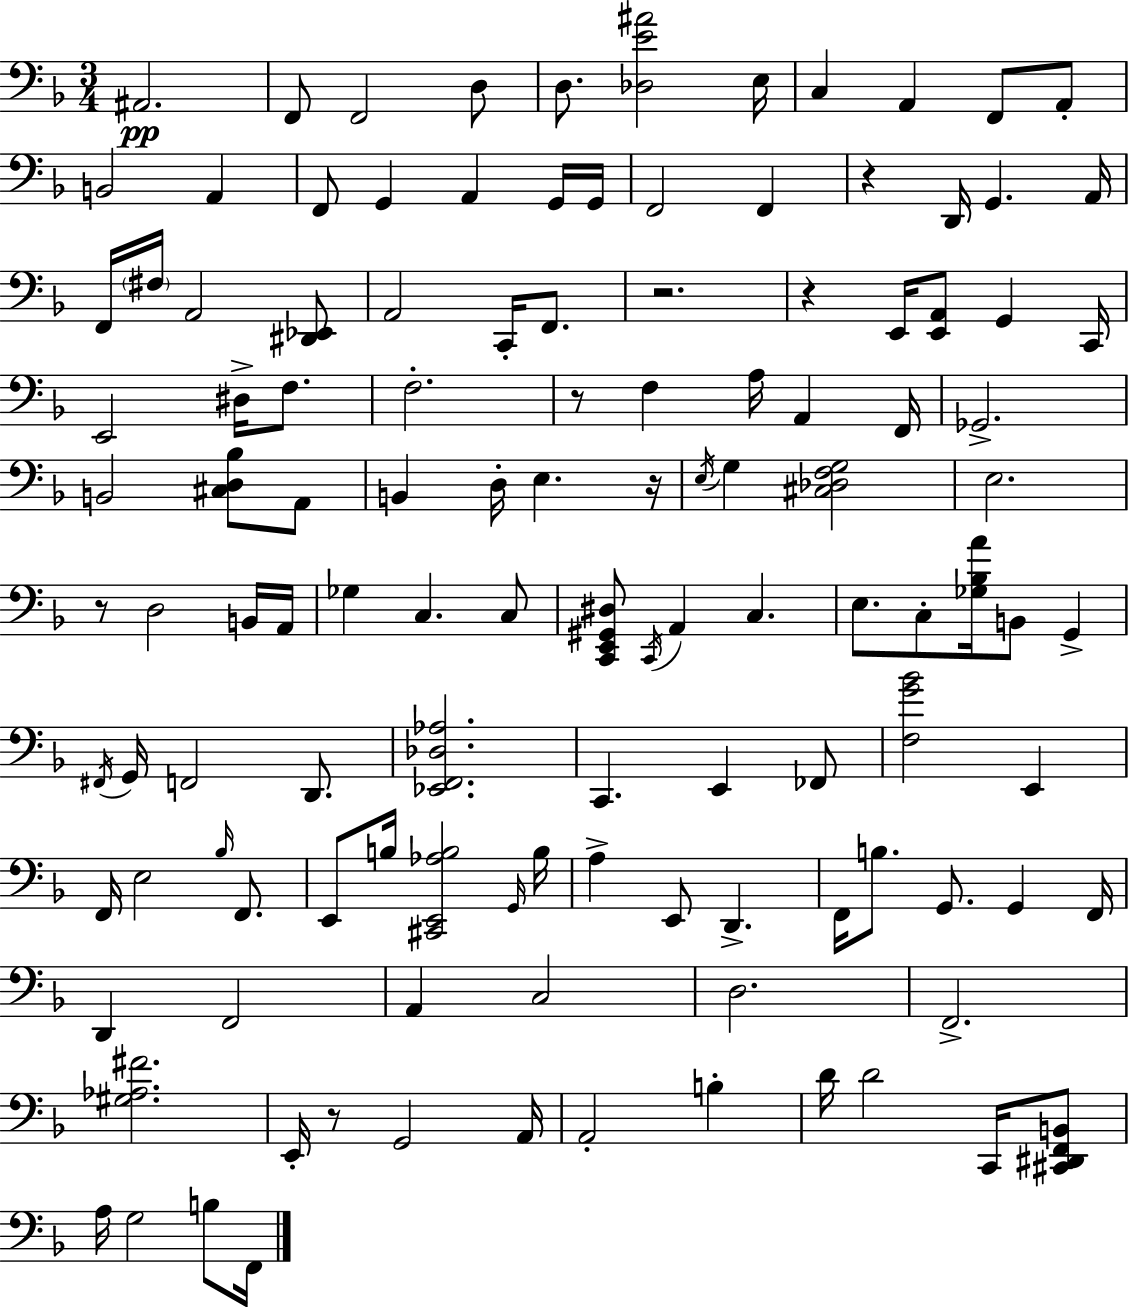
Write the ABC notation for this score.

X:1
T:
M:3/4
L:1/8
K:F clef=bass
!pp!^A,,6 | F,, F,,4 D, | D,3/2 [_D,E^A]4 E,/2 | C,2 A,,2 F,, .A,, |
=B,,4 A,,2 | F,, G,,2 A,,2 G,,/2 G,,/2 | F,,4 F,,2 | z2 D,,/2 G,,3 A,,/2 |
F,,/2 ^F,/2 A,,4 [^D,,_E,,] | A,,4 .C,,/2 F,,3/2 | z6 | z2 E,,/2 [E,,A,,] G,,2 C,,/2 |
E,,4 !accent!^D,/2 F,3/2 | .F,6 | z F,2 A,/2 A,,2 F,,/2 | !accent!_G,,6 |
=B,,4 [^C,D,_B,] A,, | =B,,2 .D,/2 E,3 z/2 | {/E,/2} G,2 [^C,_D,F,G,]4 | E,6 |
z D,4 =B,,/2 A,,/2 | _G,2 C,3 C, | [C,,E,,^G,,^D,] {/C,,/2} A,,2 C,3 | E,3/2 .C, [_G,B,A]/2 =B,, !accent!=G,,2 |
{/^F,,/2} G,,/2 =F,,4 D,,3/2 | [_E,,F,,_D,_A,]6 | C,,3 E,,2 _F,, | [F,GB]4 E,,2 |
F,,/2 E,4 {B,/2} F,,3/2 | E,, =B,/2 [^C,,E,,_A,=B,]4 {G,,/2} =B,/2 | !accent!A,2 E,, !accent!D,,3 | F,,/2 =B,3/2 G,,3/2 G,,2 F,,/2 |
D,,2 F,,4 | A,,2 C,4 | D,6 | !accent!F,,6 |
[^G,_A,^F]6 | .E,,/2 z G,,4 A,,/2 | .A,,4 .=B,2 | D/2 D4 C,,/2 [^C,,^D,,F,,=B,,] |
A,/2 G,4 =B, F,,/2 |]